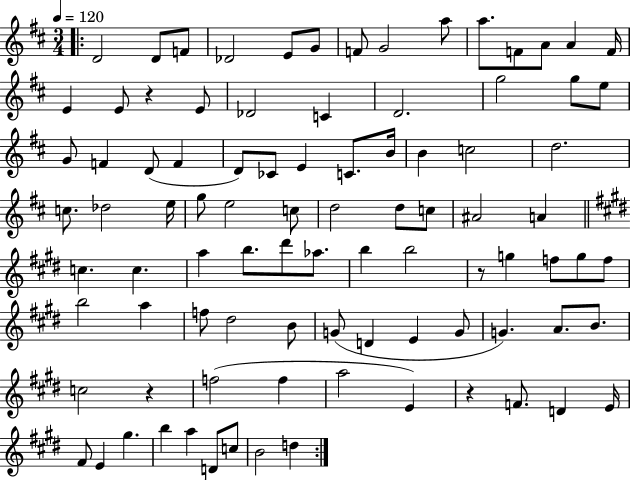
{
  \clef treble
  \numericTimeSignature
  \time 3/4
  \key d \major
  \tempo 4 = 120
  \repeat volta 2 { \bar ".|:" d'2 d'8 f'8 | des'2 e'8 g'8 | f'8 g'2 a''8 | a''8. f'8 a'8 a'4 f'16 | \break e'4 e'8 r4 e'8 | des'2 c'4 | d'2. | g''2 g''8 e''8 | \break g'8 f'4 d'8( f'4 | d'8) ces'8 e'4 c'8. b'16 | b'4 c''2 | d''2. | \break c''8. des''2 e''16 | g''8 e''2 c''8 | d''2 d''8 c''8 | ais'2 a'4 | \break \bar "||" \break \key e \major c''4. c''4. | a''4 b''8. dis'''8 aes''8. | b''4 b''2 | r8 g''4 f''8 g''8 f''8 | \break b''2 a''4 | f''8 dis''2 b'8 | g'8( d'4 e'4 g'8 | g'4.) a'8. b'8. | \break c''2 r4 | f''2( f''4 | a''2 e'4) | r4 f'8. d'4 e'16 | \break fis'8 e'4 gis''4. | b''4 a''4 d'8 c''8 | b'2 d''4 | }
}